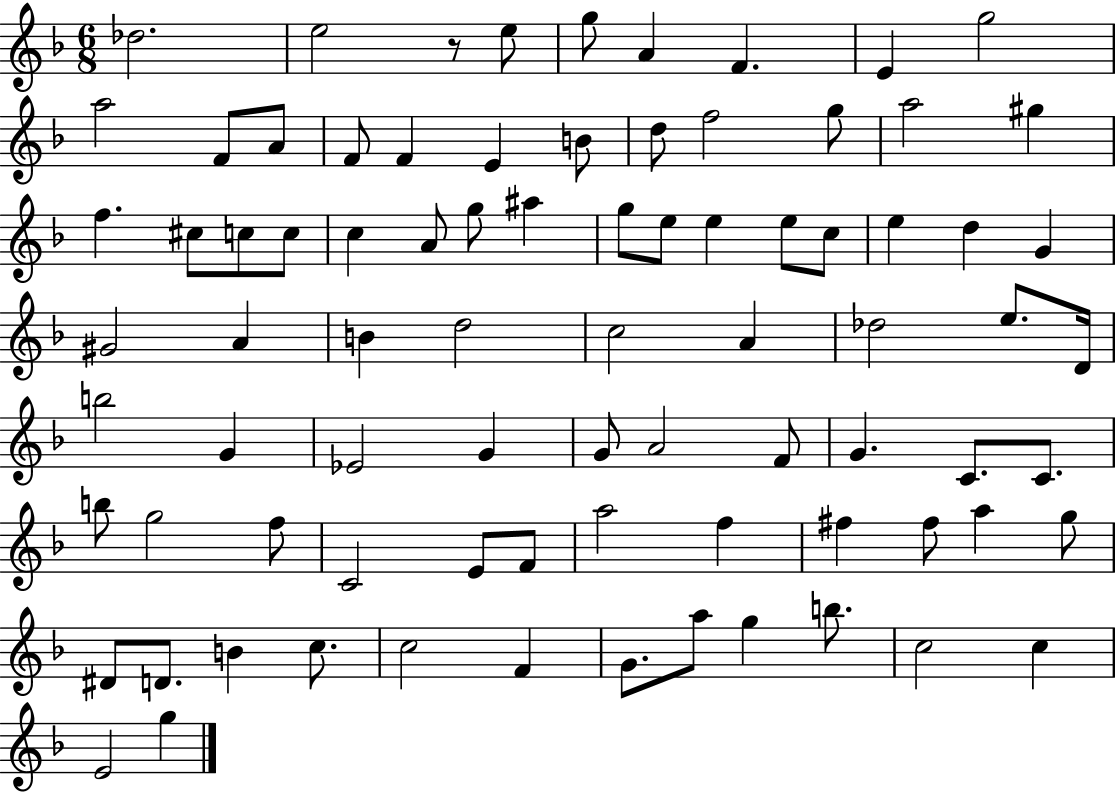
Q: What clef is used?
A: treble